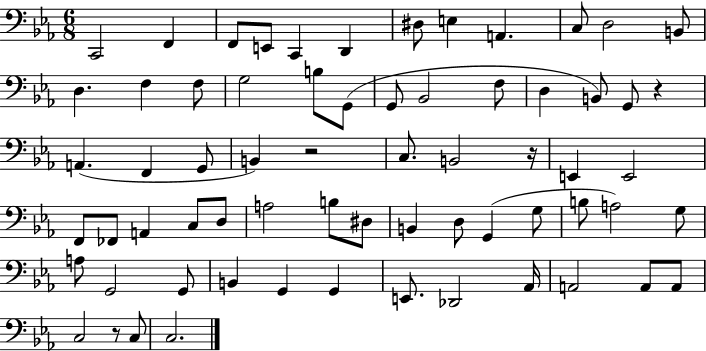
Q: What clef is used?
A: bass